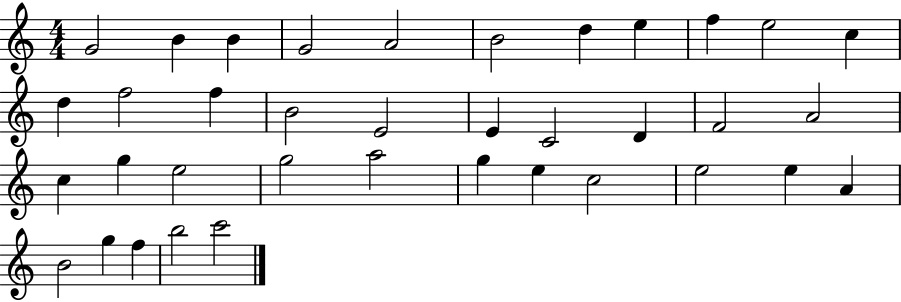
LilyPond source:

{
  \clef treble
  \numericTimeSignature
  \time 4/4
  \key c \major
  g'2 b'4 b'4 | g'2 a'2 | b'2 d''4 e''4 | f''4 e''2 c''4 | \break d''4 f''2 f''4 | b'2 e'2 | e'4 c'2 d'4 | f'2 a'2 | \break c''4 g''4 e''2 | g''2 a''2 | g''4 e''4 c''2 | e''2 e''4 a'4 | \break b'2 g''4 f''4 | b''2 c'''2 | \bar "|."
}